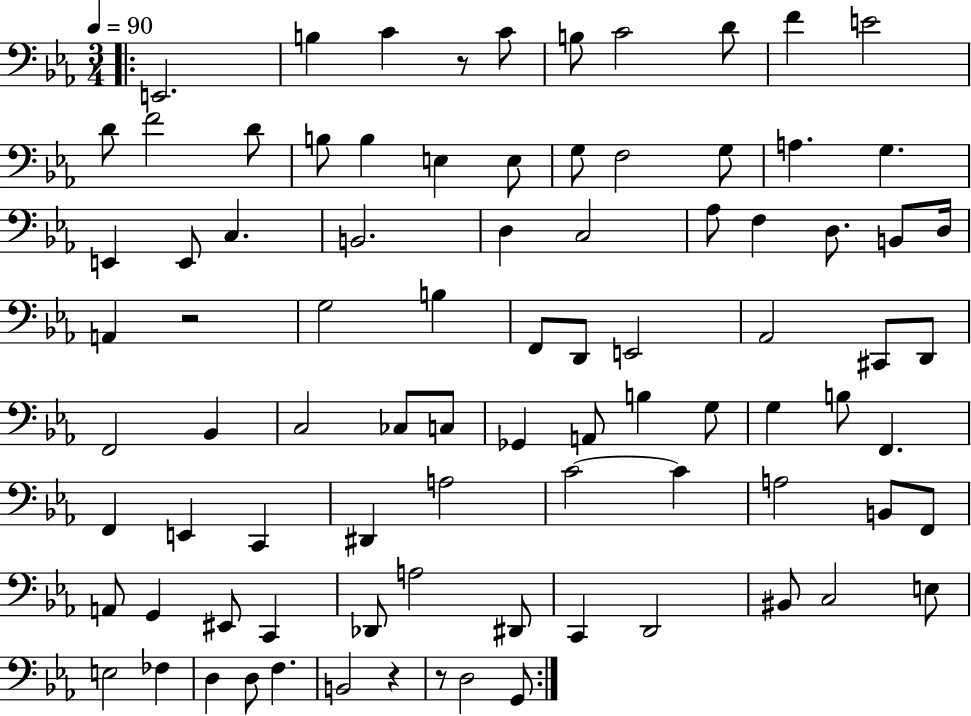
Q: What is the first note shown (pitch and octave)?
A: E2